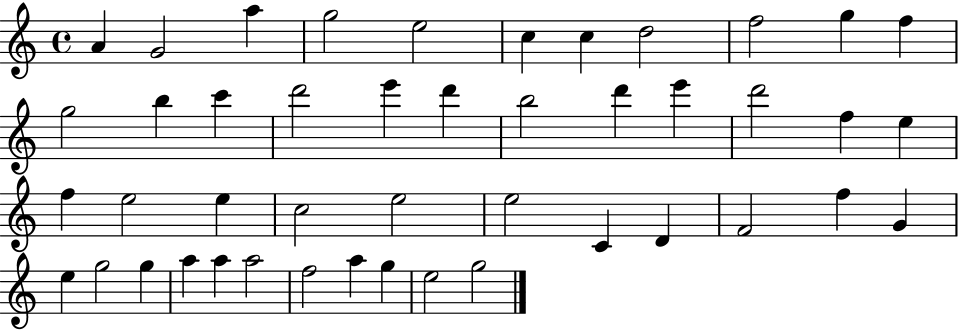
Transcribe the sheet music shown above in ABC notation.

X:1
T:
M:C
L:1/8
K:C
A2 G4 a2 | g4 e4 | c2 c2 d4 | f4 g2 f2 |
g4 b2 c'2 | d'4 e'2 d'2 | b4 d'2 e'2 | d'4 f2 e2 |
f2 e4 e2 | c4 e4 | e4 C2 D2 | F4 f2 G2 |
e2 g4 g2 | a2 a2 a4 | f4 a2 g2 | e4 g4 |]